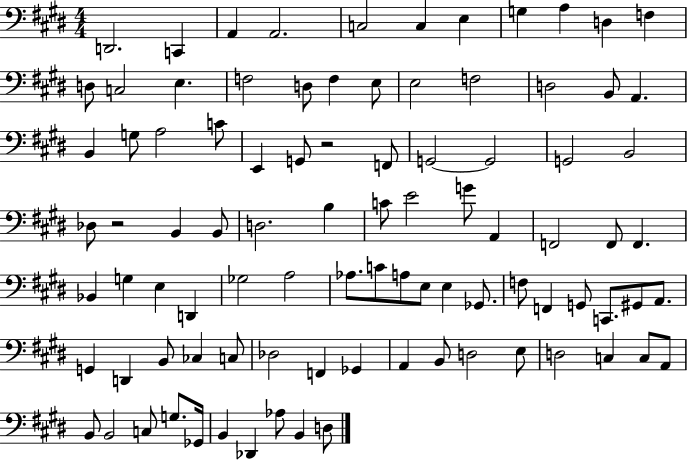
D2/h. C2/q A2/q A2/h. C3/h C3/q E3/q G3/q A3/q D3/q F3/q D3/e C3/h E3/q. F3/h D3/e F3/q E3/e E3/h F3/h D3/h B2/e A2/q. B2/q G3/e A3/h C4/e E2/q G2/e R/h F2/e G2/h G2/h G2/h B2/h Db3/e R/h B2/q B2/e D3/h. B3/q C4/e E4/h G4/e A2/q F2/h F2/e F2/q. Bb2/q G3/q E3/q D2/q Gb3/h A3/h Ab3/e. C4/e A3/e E3/e E3/q Gb2/e. F3/e F2/q G2/e C2/e. G#2/e A2/e. G2/q D2/q B2/e Cb3/q C3/e Db3/h F2/q Gb2/q A2/q B2/e D3/h E3/e D3/h C3/q C3/e A2/e B2/e B2/h C3/e G3/e. Gb2/s B2/q Db2/q Ab3/e B2/q D3/e